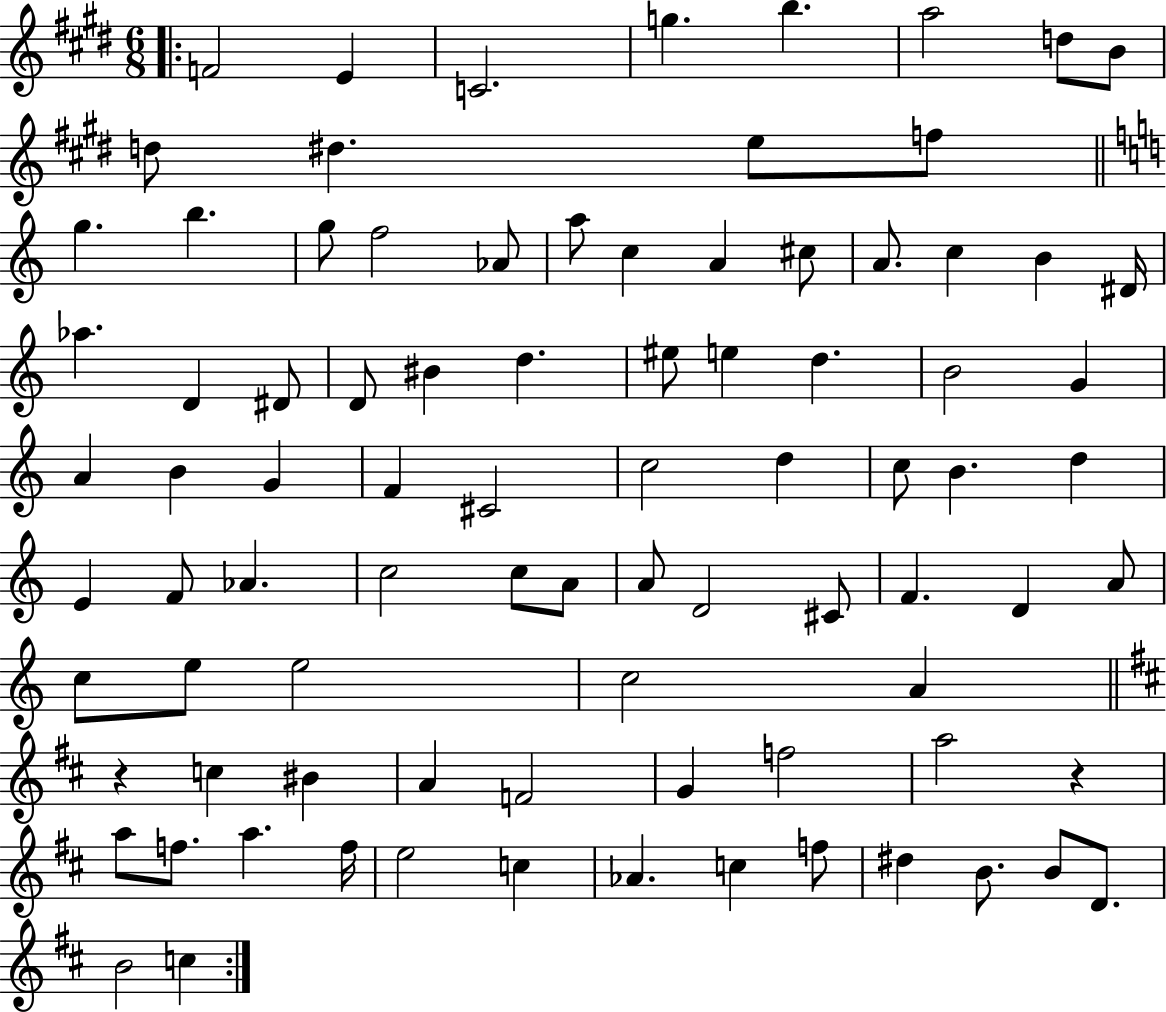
F4/h E4/q C4/h. G5/q. B5/q. A5/h D5/e B4/e D5/e D#5/q. E5/e F5/e G5/q. B5/q. G5/e F5/h Ab4/e A5/e C5/q A4/q C#5/e A4/e. C5/q B4/q D#4/s Ab5/q. D4/q D#4/e D4/e B#4/q D5/q. E#5/e E5/q D5/q. B4/h G4/q A4/q B4/q G4/q F4/q C#4/h C5/h D5/q C5/e B4/q. D5/q E4/q F4/e Ab4/q. C5/h C5/e A4/e A4/e D4/h C#4/e F4/q. D4/q A4/e C5/e E5/e E5/h C5/h A4/q R/q C5/q B#4/q A4/q F4/h G4/q F5/h A5/h R/q A5/e F5/e. A5/q. F5/s E5/h C5/q Ab4/q. C5/q F5/e D#5/q B4/e. B4/e D4/e. B4/h C5/q